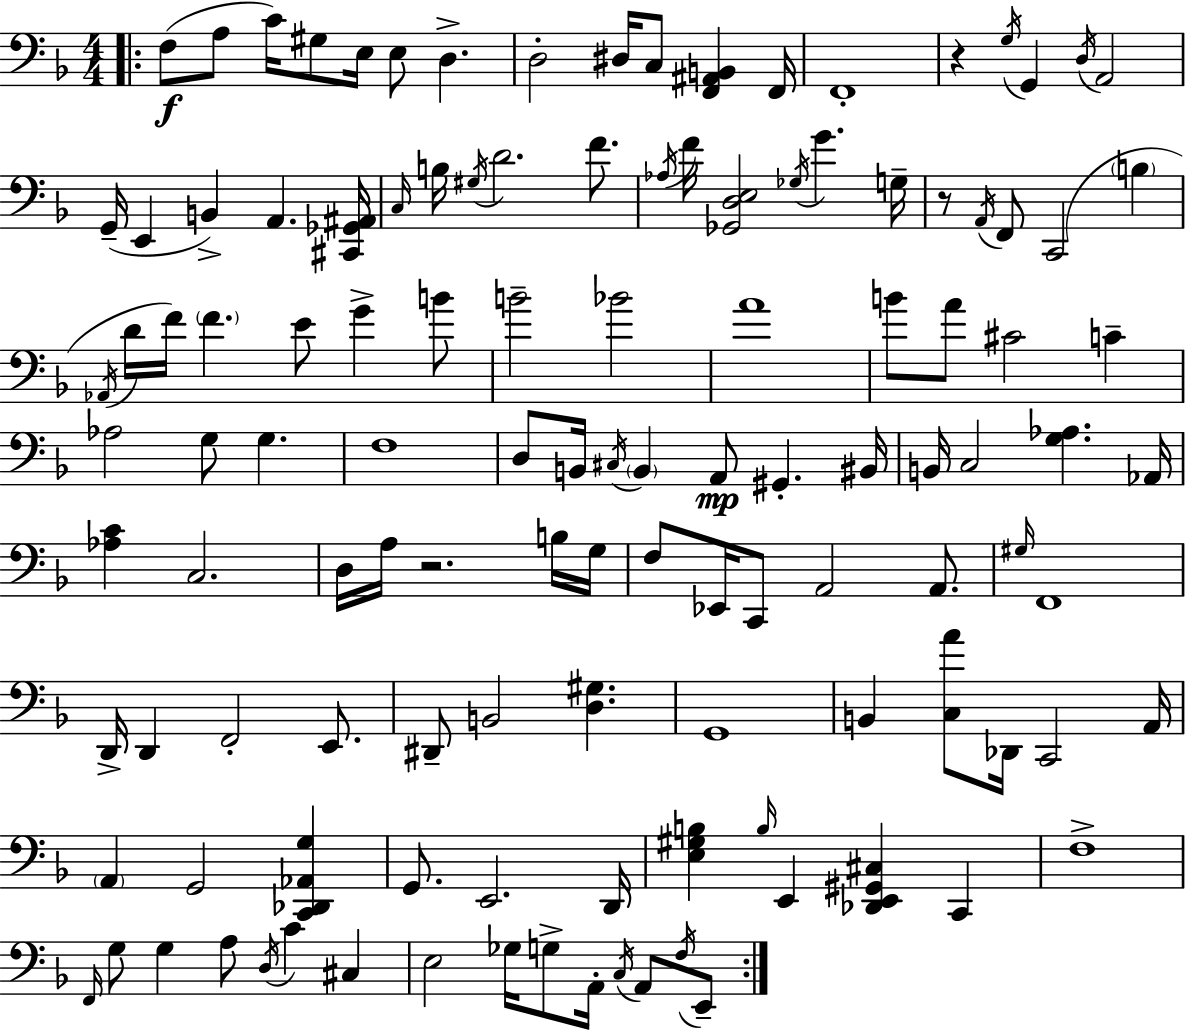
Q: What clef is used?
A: bass